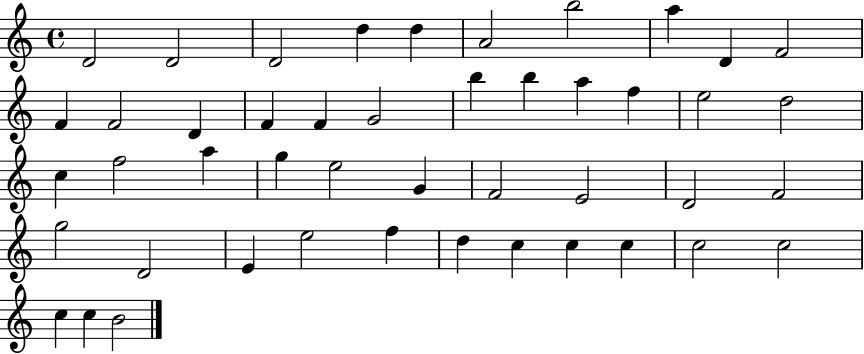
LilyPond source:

{
  \clef treble
  \time 4/4
  \defaultTimeSignature
  \key c \major
  d'2 d'2 | d'2 d''4 d''4 | a'2 b''2 | a''4 d'4 f'2 | \break f'4 f'2 d'4 | f'4 f'4 g'2 | b''4 b''4 a''4 f''4 | e''2 d''2 | \break c''4 f''2 a''4 | g''4 e''2 g'4 | f'2 e'2 | d'2 f'2 | \break g''2 d'2 | e'4 e''2 f''4 | d''4 c''4 c''4 c''4 | c''2 c''2 | \break c''4 c''4 b'2 | \bar "|."
}